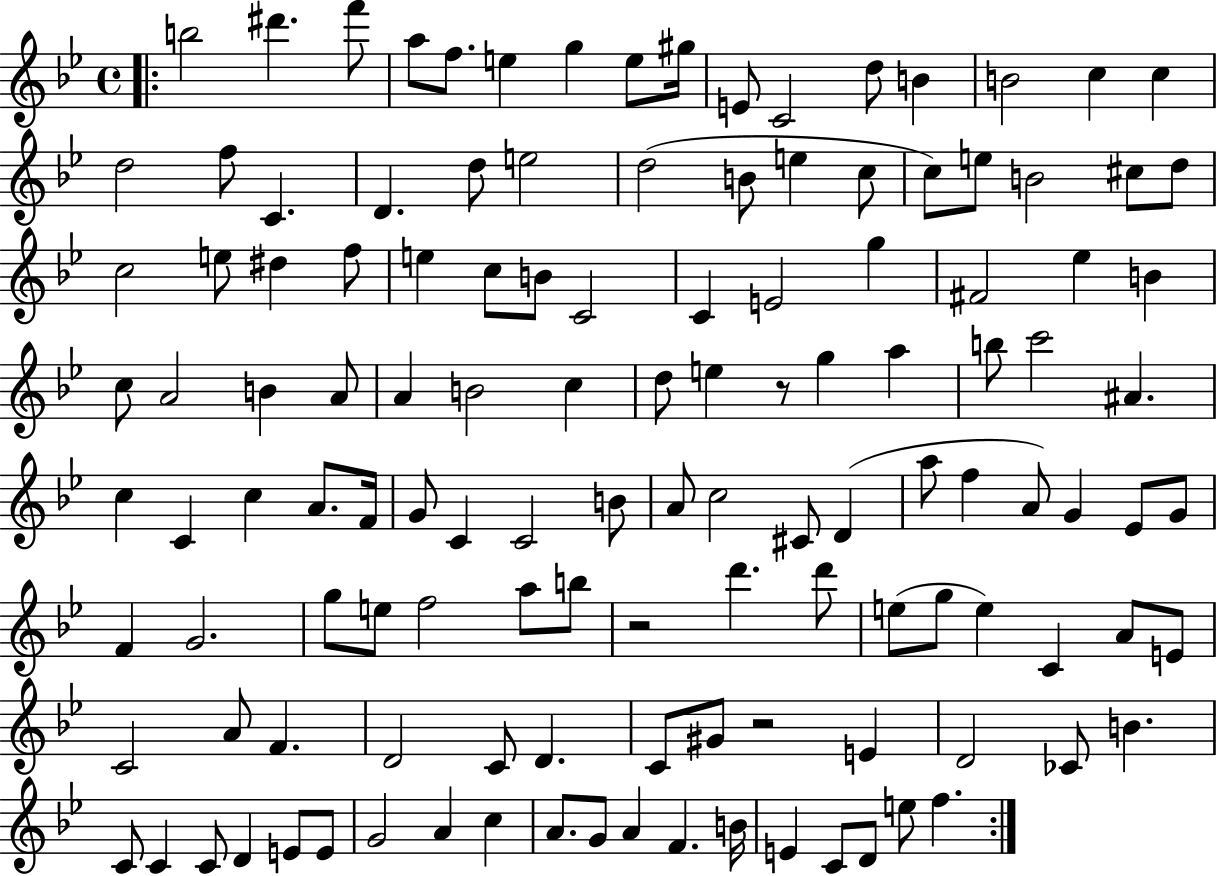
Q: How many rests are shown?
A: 3